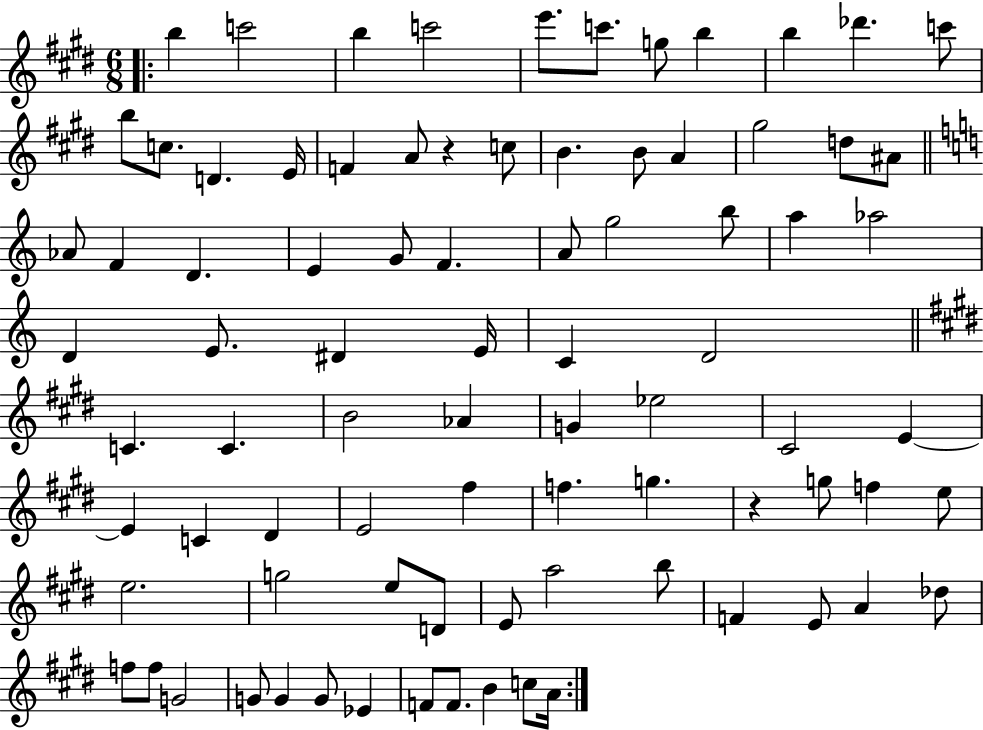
X:1
T:
M:6/8
L:1/8
K:E
|: b2 =c'4 | b2 =c'4 | e'3/2 =c'3/2 =g b2 | b2 _d'3 =c' |
b =c3/2 =D3 E/2 | =F2 A z2 =c | B3 B A2 | g4 =d ^A ||
K:Am
_A F2 D3 | E2 G F3 | A g4 b | a2 _a4 |
D2 E3/2 ^D2 E/2 | C2 D4 ||
K:E
=C3 =C3 | B4 _A2 | =G2 _e4 | C4 E2- |
E2 =C2 D2 | E4 f2 | =f3 =g3 | z2 =g =f2 e |
e6 | =g4 e =D | E a4 b | =F2 E A2 _d |
=f =f =G4 | =G =G2 =G _E2 | =F =F3/2 B2 =c A/2 :|